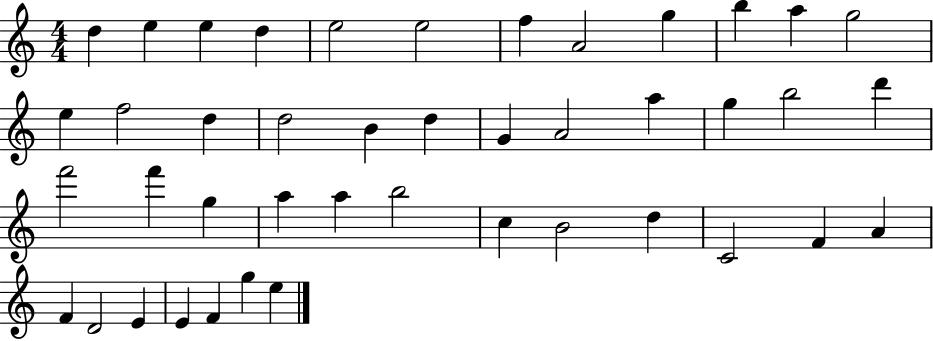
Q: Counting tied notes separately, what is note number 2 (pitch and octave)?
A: E5